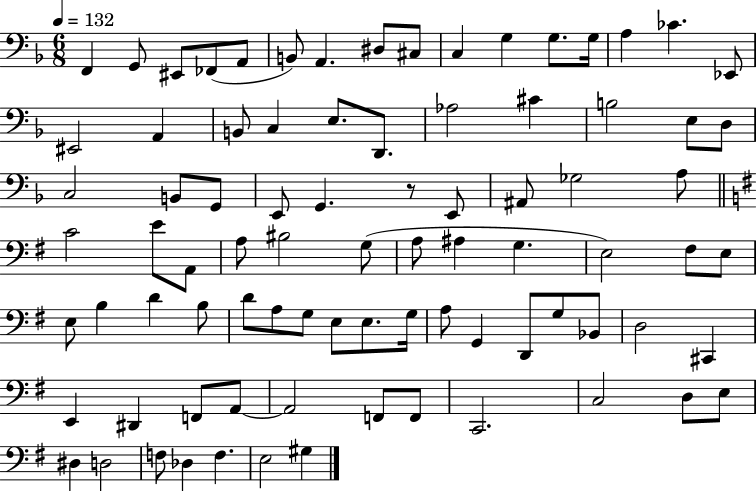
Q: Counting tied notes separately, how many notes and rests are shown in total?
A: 84